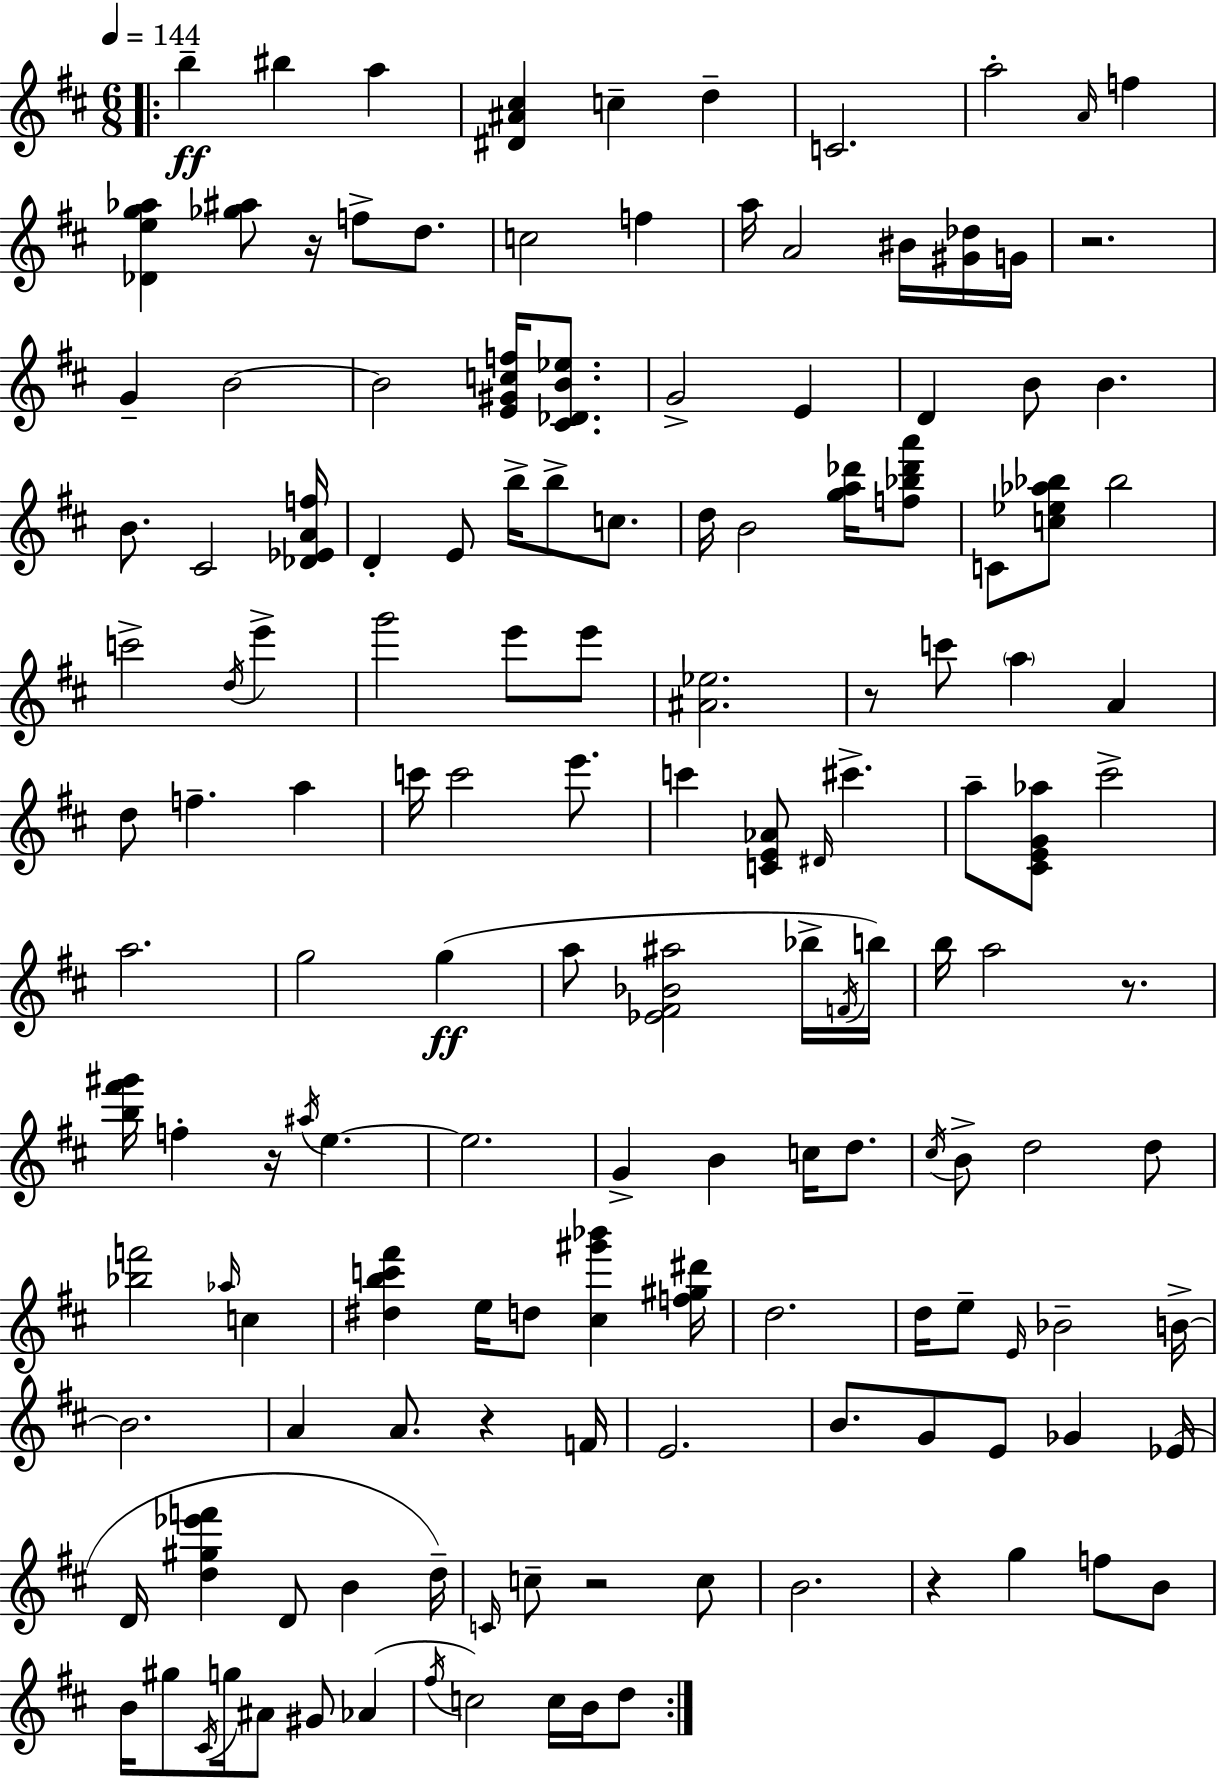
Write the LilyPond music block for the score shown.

{
  \clef treble
  \numericTimeSignature
  \time 6/8
  \key d \major
  \tempo 4 = 144
  \repeat volta 2 { \bar ".|:" b''4--\ff bis''4 a''4 | <dis' ais' cis''>4 c''4-- d''4-- | c'2. | a''2-. \grace { a'16 } f''4 | \break <des' e'' g'' aes''>4 <ges'' ais''>8 r16 f''8-> d''8. | c''2 f''4 | a''16 a'2 bis'16 <gis' des''>16 g'16 | r2. | \break g'4-- b'2~ | b'2 <e' gis' c'' f''>16 <cis' des' b' ees''>8. | g'2-> e'4 | d'4 b'8 b'4. | \break b'8. cis'2 <des' ees' a' f''>16 | d'4-. e'8 b''16-> b''8-> c''8. | d''16 b'2 <g'' a'' des'''>16 <f'' bes'' des''' a'''>8 | c'8 <c'' ees'' aes'' bes''>8 bes''2 | \break c'''2-> \acciaccatura { d''16 } e'''4-> | g'''2 e'''8 e'''8 | <ais' ees''>2. | r8 c'''8 \parenthesize a''4 a'4 | \break d''8 f''4.-- a''4 | c'''16 c'''2 e'''8. | c'''4 <c' e' aes'>8 \grace { dis'16 } cis'''4.-> | a''8-- <cis' e' g' aes''>8 cis'''2-> | \break a''2. | g''2 g''4(\ff | a''8 <ees' fis' bes' ais''>2 bes''16-> \acciaccatura { f'16 }) b''16 | b''16 a''2 r8. | \break <b'' fis''' gis'''>16 f''4-. r16 \acciaccatura { ais''16 } e''4.~ | e''2. | g'4-> b'4 c''16 d''8. | \acciaccatura { cis''16 } b'8-> d''2 d''8 | \break <bes'' f'''>2 \grace { aes''16 } c''4 | <dis'' b'' c''' fis'''>4 e''16 d''8 <cis'' gis''' bes'''>4 <f'' gis'' dis'''>16 | d''2. | d''16 e''8-- \grace { e'16 } bes'2-- b'16->~ | \break b'2. | a'4 a'8. r4 f'16 | e'2. | b'8. g'8 e'8 ges'4 ees'16( | \break d'16 <d'' gis'' ees''' f'''>4 d'8 b'4 d''16--) | \grace { c'16 } c''8-- r2 c''8 | b'2. | r4 g''4 f''8 b'8 | \break b'16 gis''8 \acciaccatura { cis'16 } g''16 ais'8 gis'8 aes'4( | \acciaccatura { fis''16 } c''2) c''16 b'16 d''8 | }
}